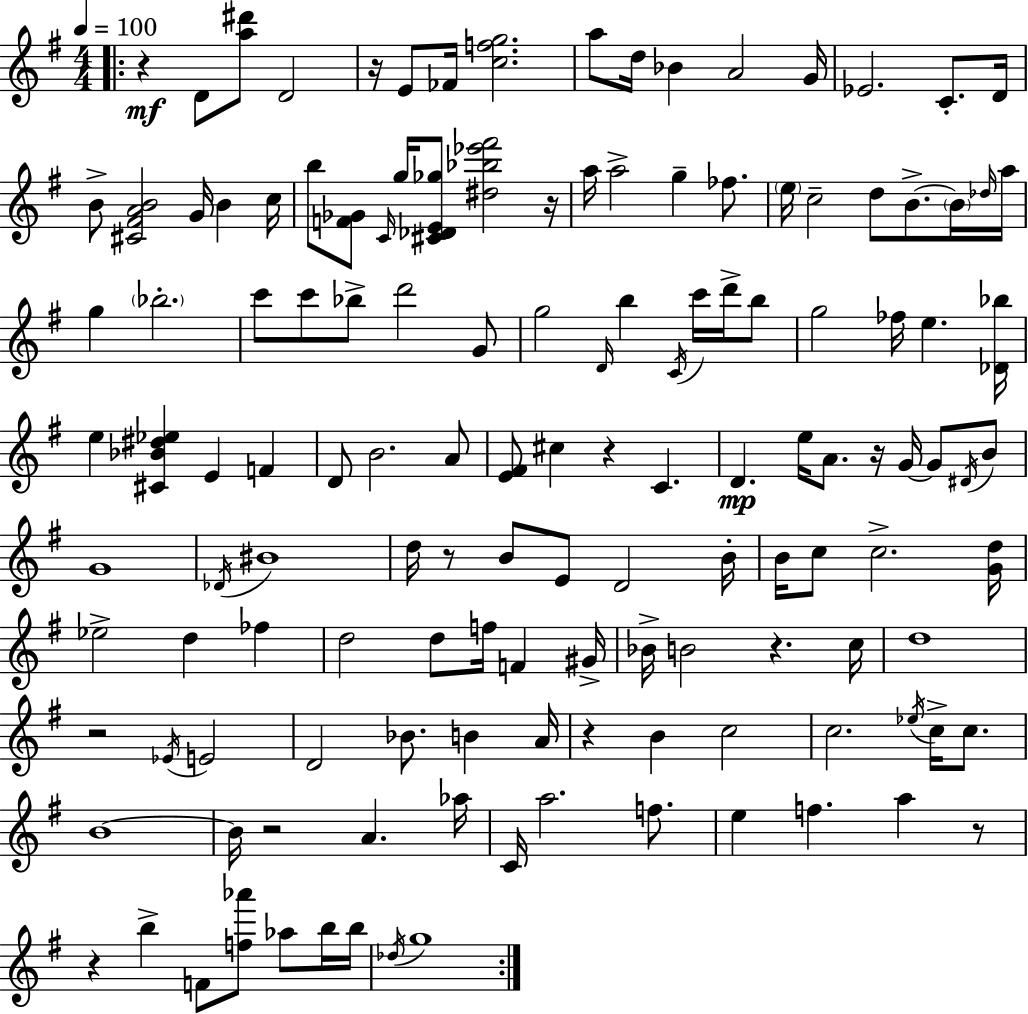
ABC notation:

X:1
T:
M:4/4
L:1/8
Q:1/4=100
K:G
|: !mf!z2 D [a^d'] =D4 | z/2 E _F/2 [c=fg]6 | a d/2 _B2 A4 G/2 | _E6 .C3/2 D/2 |
!accent!B [^CFAB]4 G/2 B2 =c/2 | b [=F_G] {C/2} =g/2 [^C_DE_g] [^d_b_e'^f']4 z/2 | a/2 !accent!a4 !tenuto!g2 _f3/2 | e/2 !tenuto!c4 d !accent!B3/2- B/2 {_d/2} a/2 |
g2 ._b6 | c' c' !accent!_b d'4 G | g4 {D/2} b2 {/C/2} c'/2 !accent!d'/2 b | g4 _f/2 e3 [_D_b]/2 |
e2 [^C_B^d_e]2 =E2 =F2 | D B6 A | [EF] ^c2 z2 =C3 | !mp!D3 e/2 A3/2 z/2 G/2- G {/^D/2} B |
G8 | {/_D/2} ^B8 | d/2 z B E D4 .B/2 | B/2 c !accent!c6 [Gd]/2 |
!accent!_e4 d2 _f2 | d4 d =f/2 =F2 !accent!^G/2 | !accent!_B/2 =B4 z3 c/2 | d8 |
z4 {/_E/2} =E4 | D4 _B3/2 =B2 A/2 | z2 B2 c4 | c6 {/_e/2} !accent!c/2 c3/2 |
B8- | B/2 z4 A3 _a/2 | C/2 a6 =f3/2 | e2 =f3 a2 z |
z2 !accent!b2 =F [=f_a'] _a b/2 b/2 | {/_d/2} g8 :|